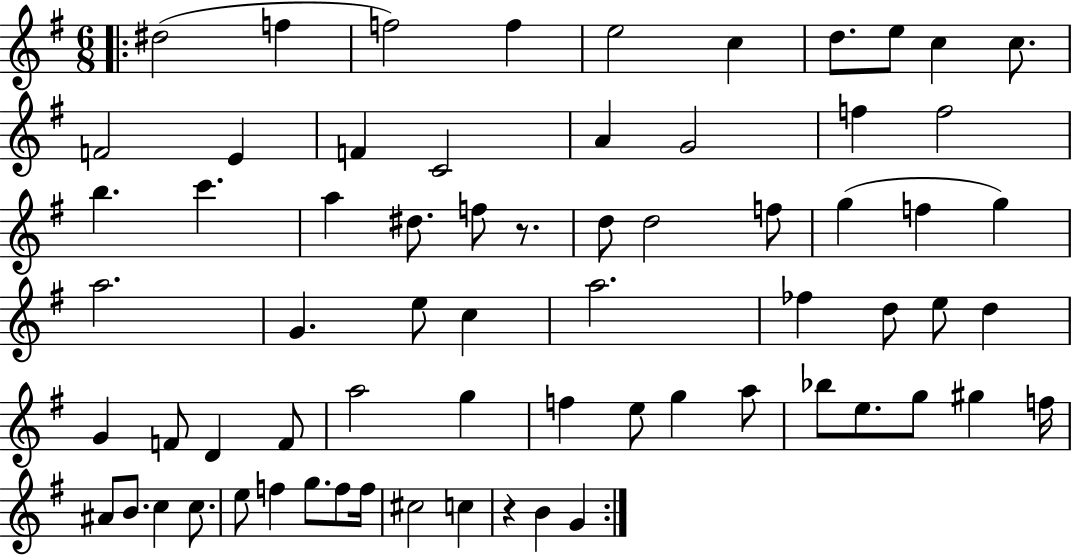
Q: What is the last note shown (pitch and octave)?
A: G4